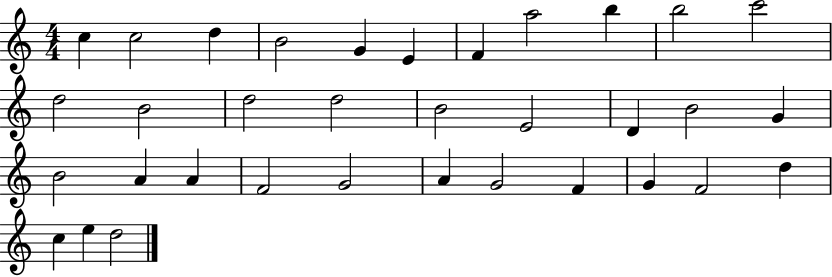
C5/q C5/h D5/q B4/h G4/q E4/q F4/q A5/h B5/q B5/h C6/h D5/h B4/h D5/h D5/h B4/h E4/h D4/q B4/h G4/q B4/h A4/q A4/q F4/h G4/h A4/q G4/h F4/q G4/q F4/h D5/q C5/q E5/q D5/h